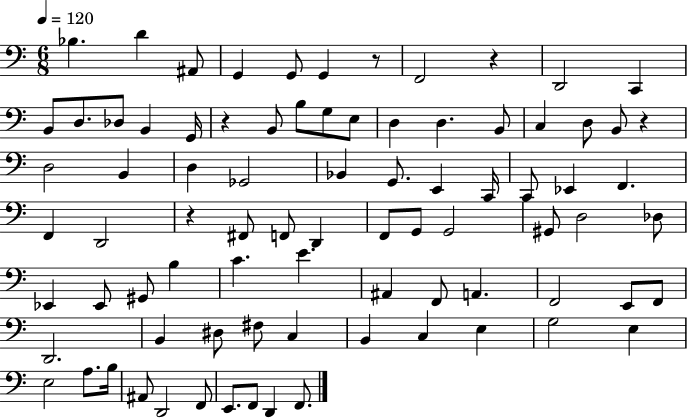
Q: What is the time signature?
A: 6/8